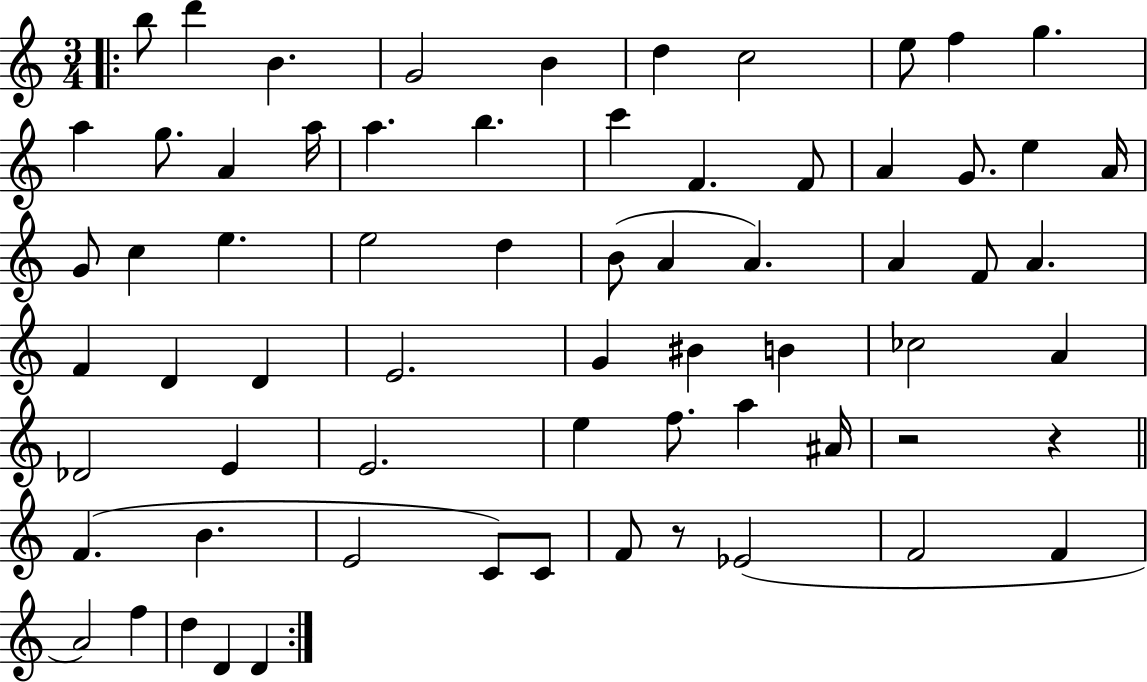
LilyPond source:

{
  \clef treble
  \numericTimeSignature
  \time 3/4
  \key c \major
  \repeat volta 2 { \bar ".|:" b''8 d'''4 b'4. | g'2 b'4 | d''4 c''2 | e''8 f''4 g''4. | \break a''4 g''8. a'4 a''16 | a''4. b''4. | c'''4 f'4. f'8 | a'4 g'8. e''4 a'16 | \break g'8 c''4 e''4. | e''2 d''4 | b'8( a'4 a'4.) | a'4 f'8 a'4. | \break f'4 d'4 d'4 | e'2. | g'4 bis'4 b'4 | ces''2 a'4 | \break des'2 e'4 | e'2. | e''4 f''8. a''4 ais'16 | r2 r4 | \break \bar "||" \break \key a \minor f'4.( b'4. | e'2 c'8) c'8 | f'8 r8 ees'2( | f'2 f'4 | \break a'2) f''4 | d''4 d'4 d'4 | }
}